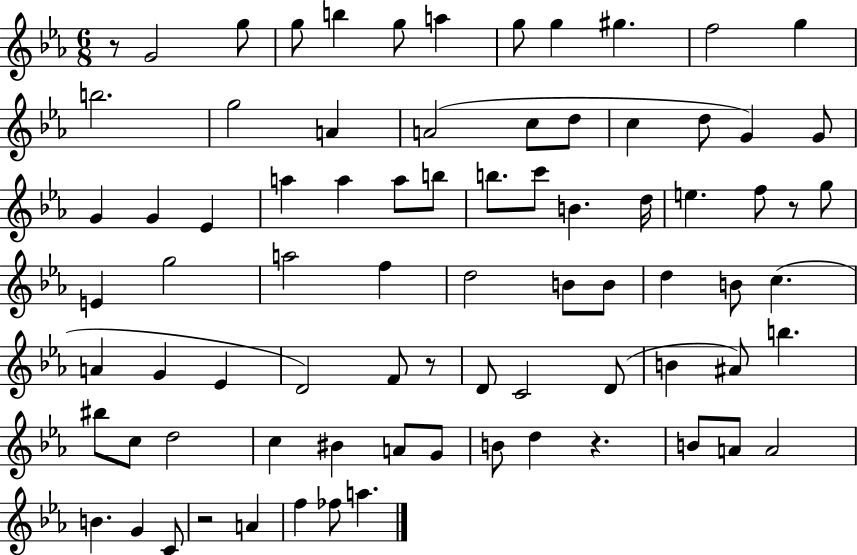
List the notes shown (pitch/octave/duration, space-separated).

R/e G4/h G5/e G5/e B5/q G5/e A5/q G5/e G5/q G#5/q. F5/h G5/q B5/h. G5/h A4/q A4/h C5/e D5/e C5/q D5/e G4/q G4/e G4/q G4/q Eb4/q A5/q A5/q A5/e B5/e B5/e. C6/e B4/q. D5/s E5/q. F5/e R/e G5/e E4/q G5/h A5/h F5/q D5/h B4/e B4/e D5/q B4/e C5/q. A4/q G4/q Eb4/q D4/h F4/e R/e D4/e C4/h D4/e B4/q A#4/e B5/q. B#5/e C5/e D5/h C5/q B#4/q A4/e G4/e B4/e D5/q R/q. B4/e A4/e A4/h B4/q. G4/q C4/e R/h A4/q F5/q Fb5/e A5/q.